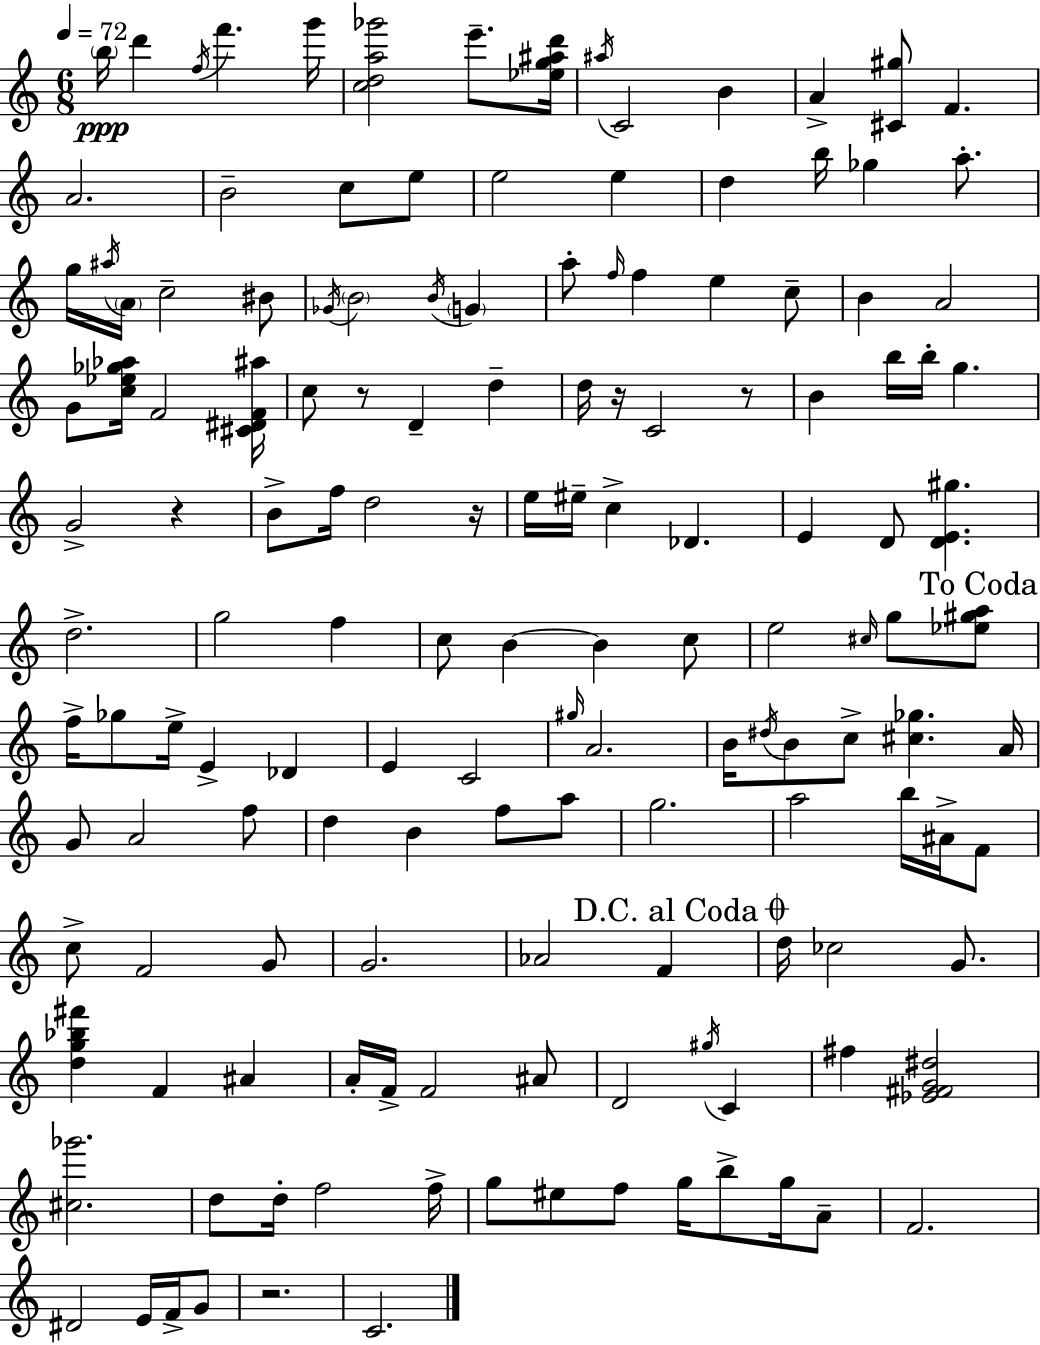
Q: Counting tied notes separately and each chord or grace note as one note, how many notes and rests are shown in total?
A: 147